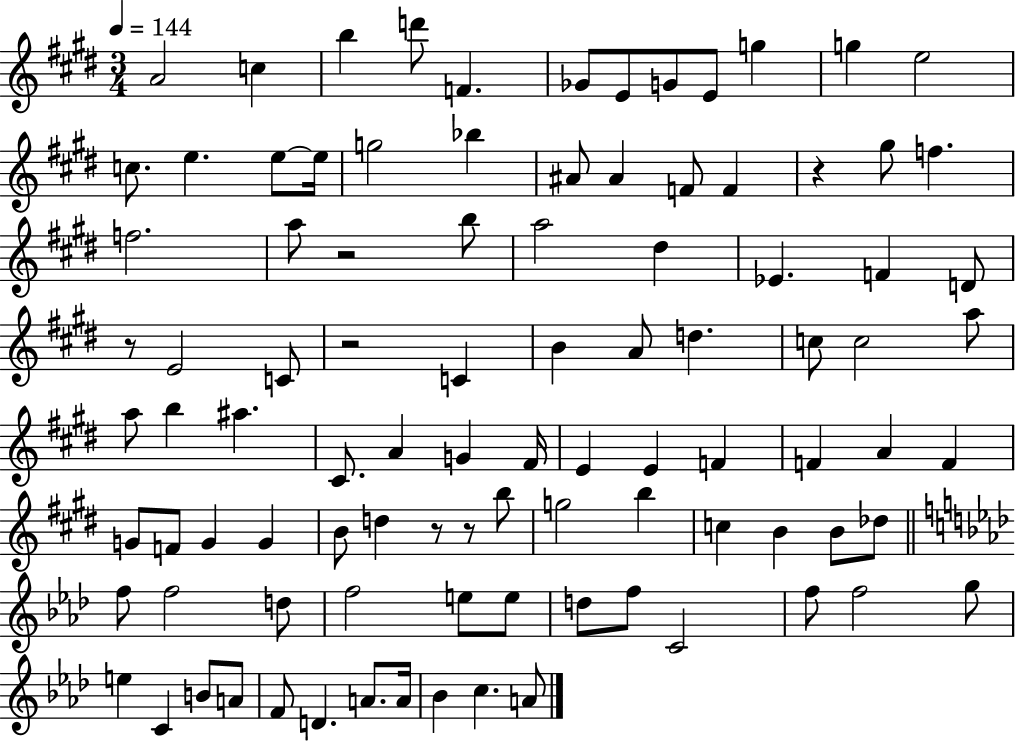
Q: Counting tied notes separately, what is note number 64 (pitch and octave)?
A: C5